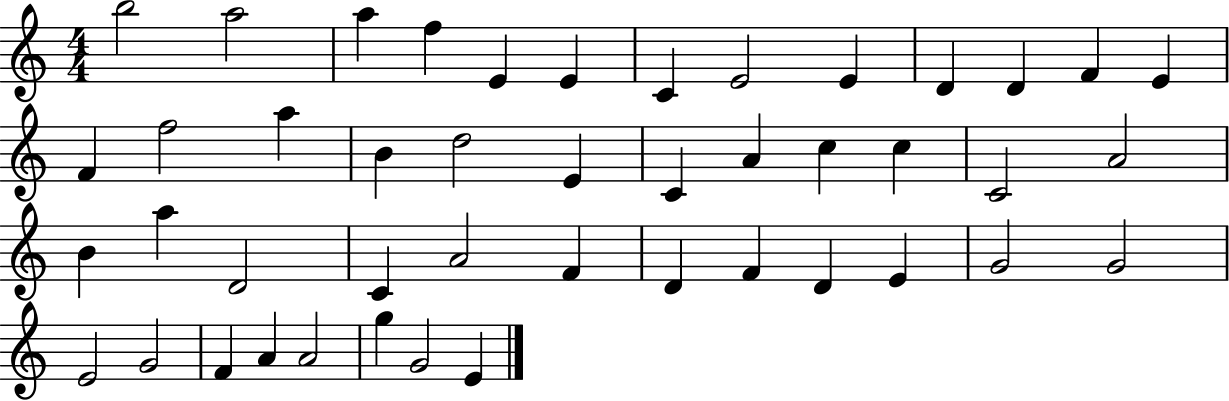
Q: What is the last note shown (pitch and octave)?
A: E4